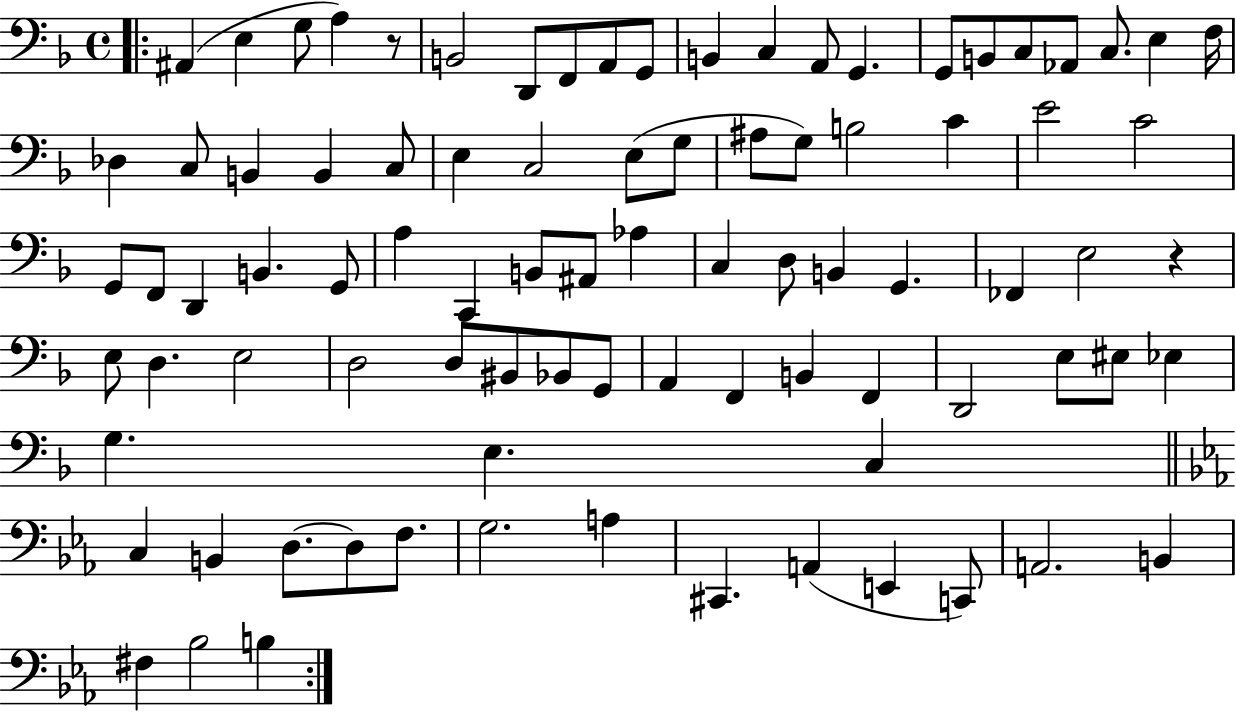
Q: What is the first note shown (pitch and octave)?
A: A#2